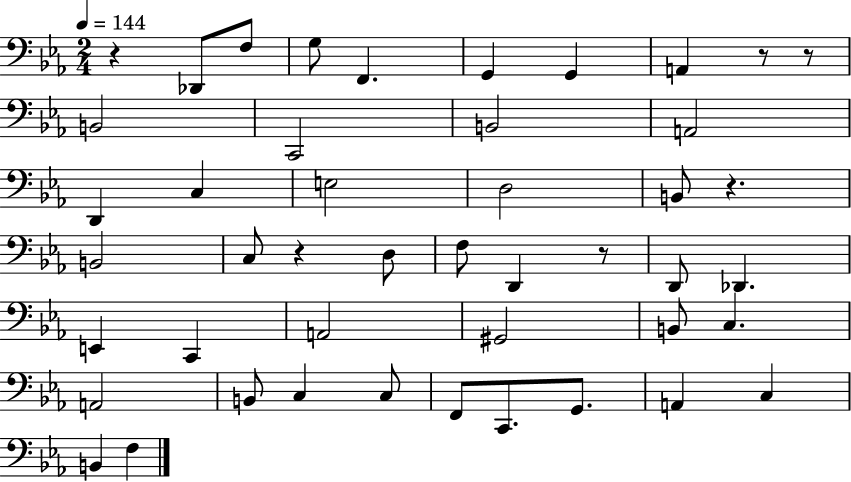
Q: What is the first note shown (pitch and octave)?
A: Db2